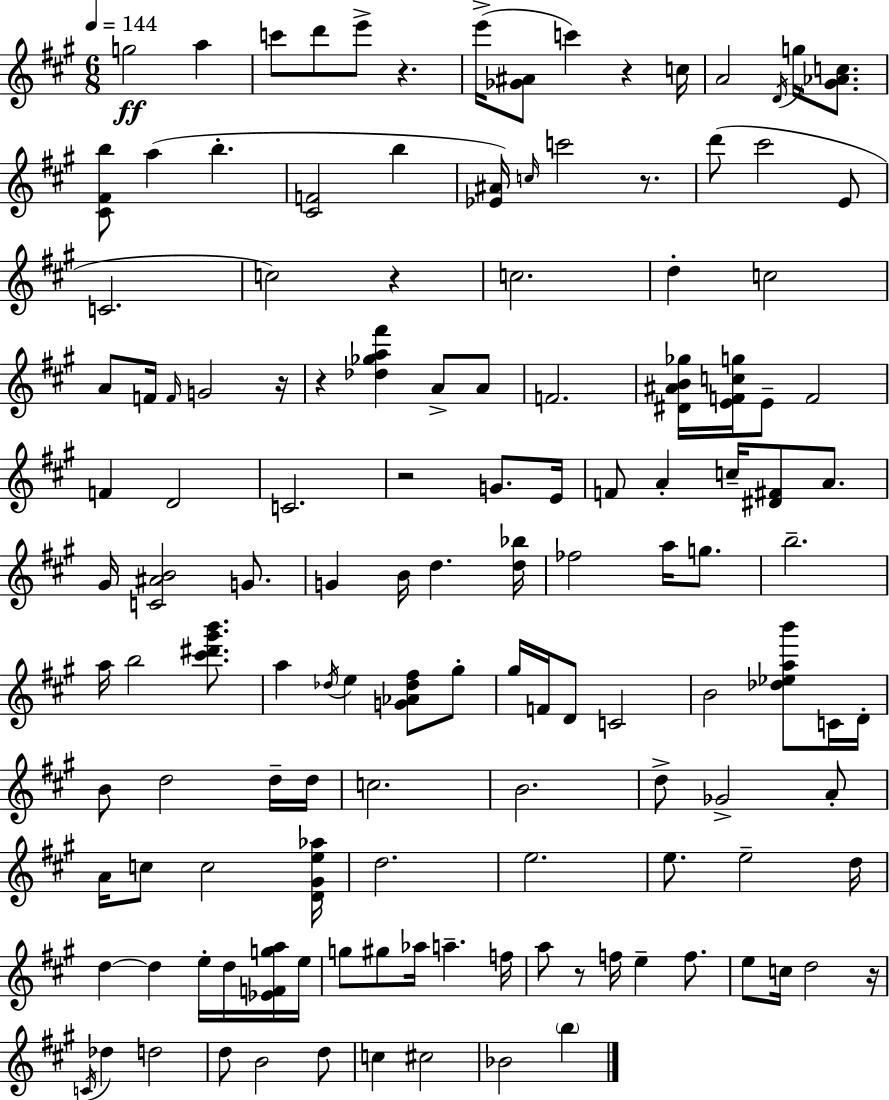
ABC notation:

X:1
T:
M:6/8
L:1/8
Q:1/4=144
K:A
!ff!=g4 a2 | =c' d' !accent!e' z3 | (!accent!e'/2 [_G^A] =c'2) z2 =c/2 | A4 {/D/2} =g/2 [^G_A=c]3/2 |
[CFb] (a2 .b3 | [C=F]4 b2 | [_E^A]/2) {=c/2} =c'4 z3/2 | (d' c'4 E |
=C6 | =c4) z2 | =c6 | .d2 =c4 |
A =F/2 {=F/2} =G4 z/2 | z2 [_d_gaf']2 !accent!A A | =F6 | [^D^AB_g]/2 [E=F=c=g]/2 !tenuto!E =F4 |
=F2 D4 | =C6 | z4 =G3/2 E/2 | =F .A2 !tenuto!=c/2 [^D^F] A3/2 |
G/2 [=C^AB]4 =G3/2 | =G2 B/2 d3 [d_b]/2 | _f4 a/2 =g3/2 | !tenuto!b6 |
a/2 b4 [c'^d'g'b']3/2 | a2 {/_d/2} e2 [=G_A_df] .^g | g/2 =F/2 D =C4 | B4 [_d_eab'] =C/2 .=D/2 |
B d4 !tenuto!d/2 d/2 | =c6 | B6 | !accent!d !accent!_G4 .A |
A/2 =c =c4 [DGe_a]/2 | d6 | e6 | e3/2 !tenuto!e4 d/2 |
d2- d2 .e/2 d/2 [_E=F=ga]/2 =e/2 | =g ^g _a/2 !tenuto!=a3 =f/2 | a z =f/2 !tenuto!e2 =f3/2 | e =c/2 d4 z/2 |
{/=C/2} _d2 =d4 | d B4 d | =c2 ^c4 | _B4 =b2 |]